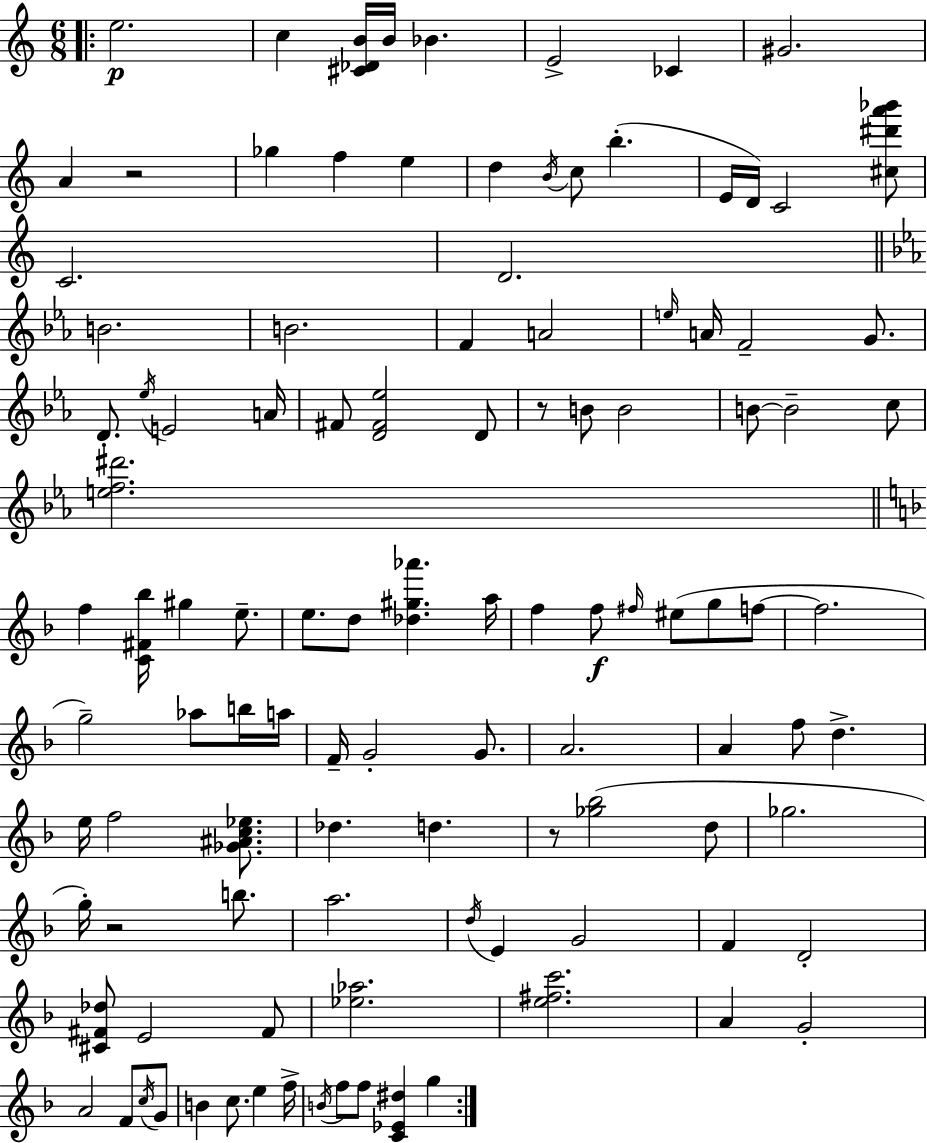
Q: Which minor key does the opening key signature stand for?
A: A minor